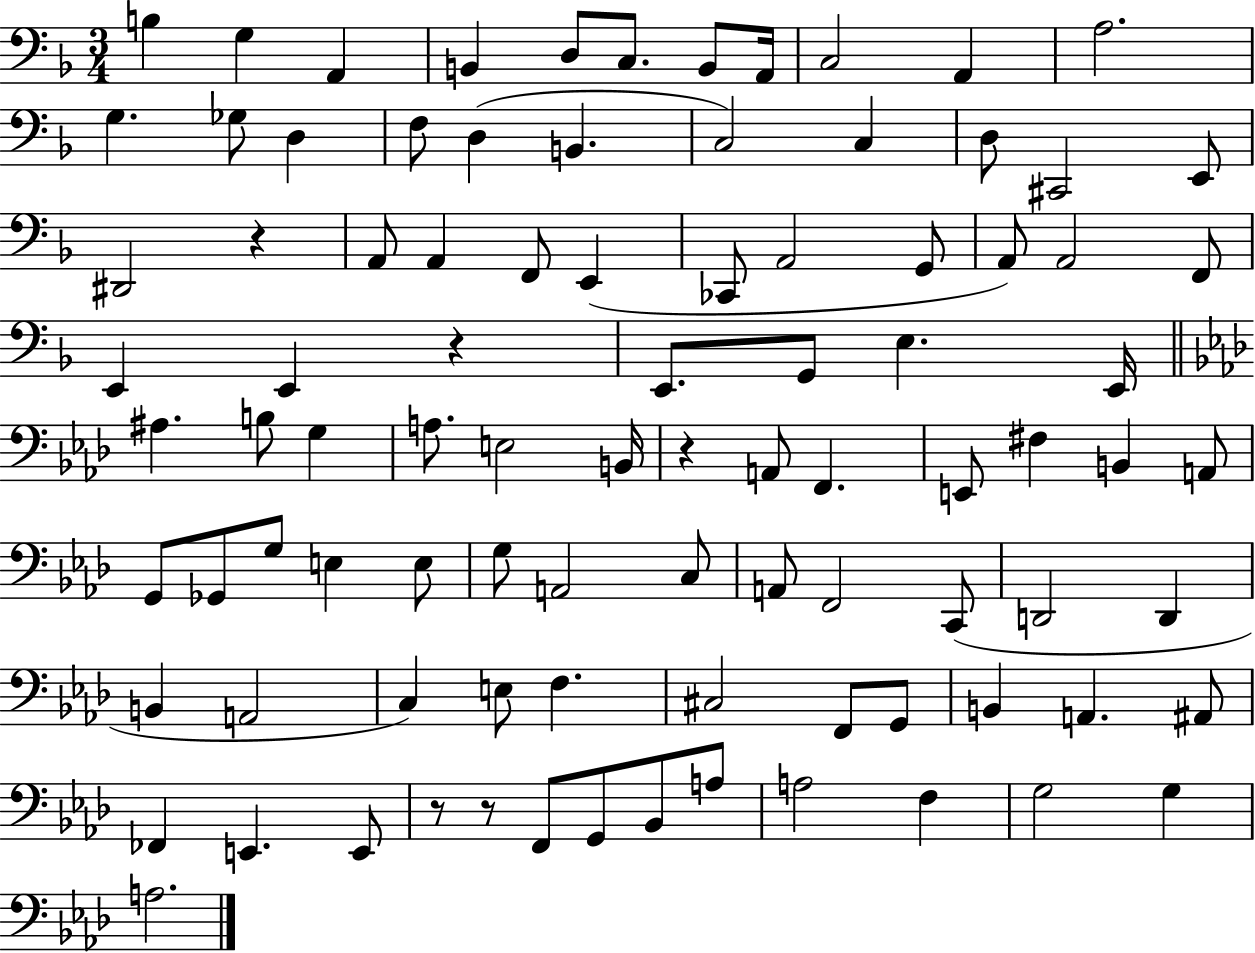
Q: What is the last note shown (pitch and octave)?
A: A3